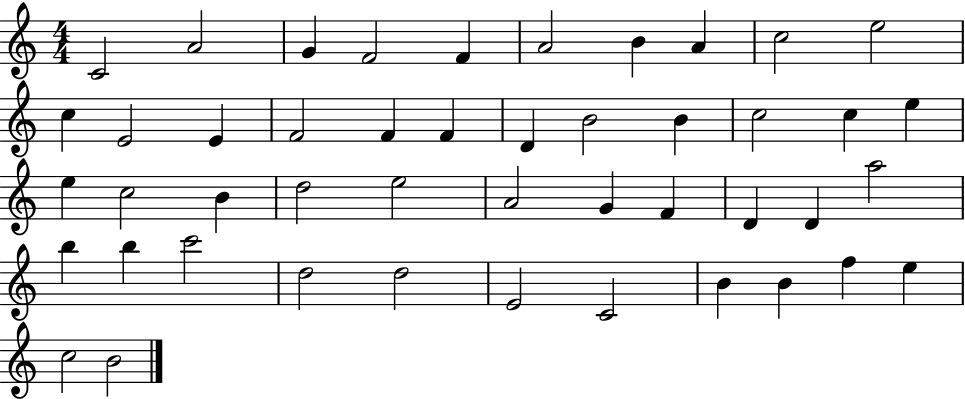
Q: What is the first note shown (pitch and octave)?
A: C4